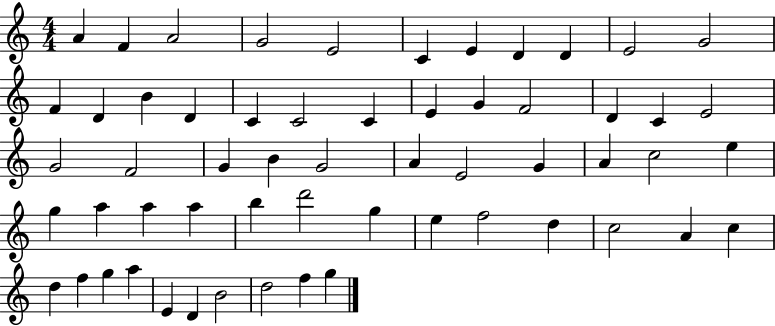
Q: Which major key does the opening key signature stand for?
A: C major